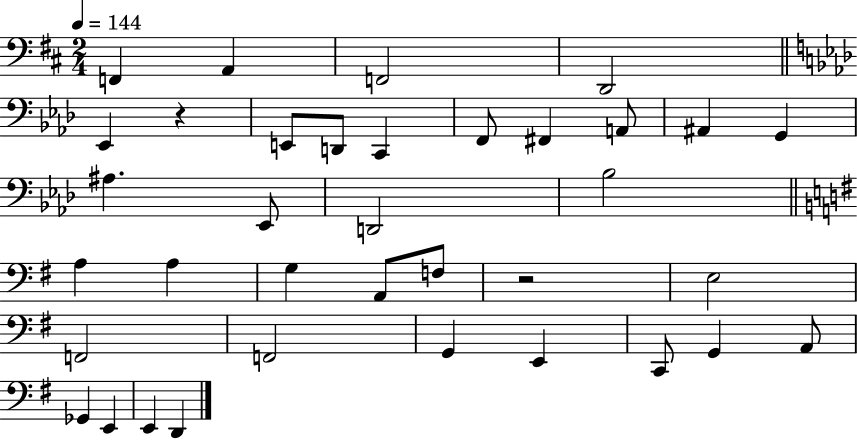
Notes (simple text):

F2/q A2/q F2/h D2/h Eb2/q R/q E2/e D2/e C2/q F2/e F#2/q A2/e A#2/q G2/q A#3/q. Eb2/e D2/h Bb3/h A3/q A3/q G3/q A2/e F3/e R/h E3/h F2/h F2/h G2/q E2/q C2/e G2/q A2/e Gb2/q E2/q E2/q D2/q